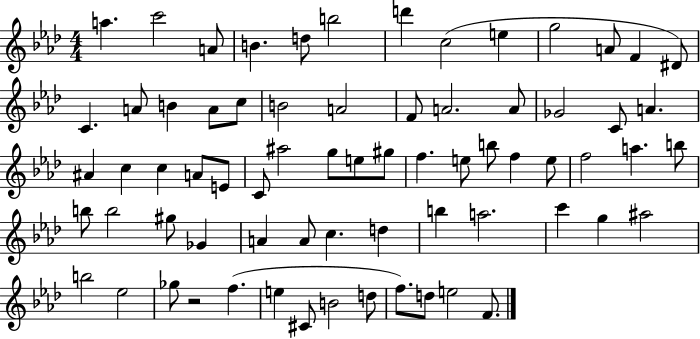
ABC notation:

X:1
T:
M:4/4
L:1/8
K:Ab
=a3 c'4 =A | =B3 =d =b4 | =d'2 (c4 =e2 | g4 =A F2 ^D) |
C3 =A =B2 =A c | =B4 =A4 | F =A6 =A | _G4 C =A3 |
^A2 c2 c2 =A =E | C ^a4 g =e ^g | f3 =e =b f2 =e | f4 =a3 =b |
=b =b4 ^g _G2 | =A2 =A c3 =d2 | =b2 =a6 | c'2 g2 ^a4 |
=b4 e4 | _g z4 (f3 | =e2 ^C =B4 =d | f3/2) =d =e4 F3/2 |]